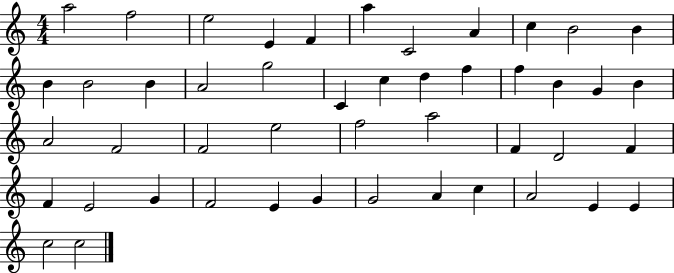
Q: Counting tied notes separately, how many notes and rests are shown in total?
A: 47